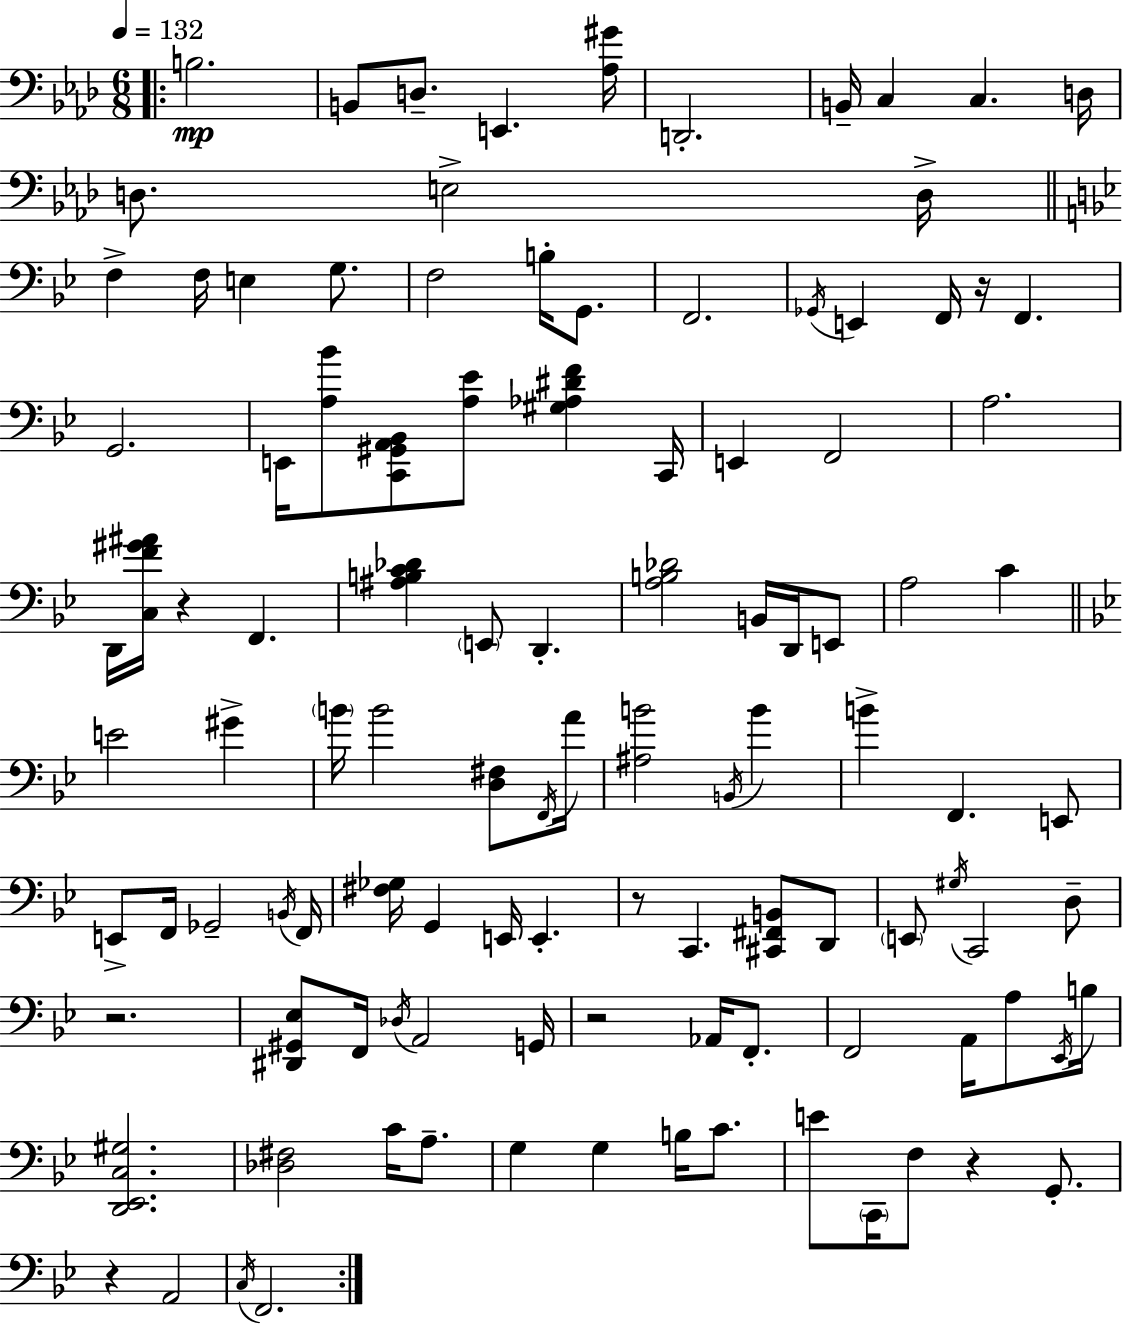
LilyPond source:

{
  \clef bass
  \numericTimeSignature
  \time 6/8
  \key f \minor
  \tempo 4 = 132
  \repeat volta 2 { \bar ".|:" b2.\mp | b,8 d8.-- e,4. <aes gis'>16 | d,2.-. | b,16-- c4 c4. d16 | \break d8. e2-> d16-> | \bar "||" \break \key g \minor f4-> f16 e4 g8. | f2 b16-. g,8. | f,2. | \acciaccatura { ges,16 } e,4 f,16 r16 f,4. | \break g,2. | e,16 <a bes'>8 <c, gis, a, bes,>8 <a ees'>8 <gis aes dis' f'>4 c,16 | e,4 f,2 | a2. | \break d,16 <c f' gis' ais'>16 r4 f,4. | <ais b c' des'>4 \parenthesize e,8 d,4.-. | <a b des'>2 b,16 d,16 e,8 | a2 c'4 | \break \bar "||" \break \key g \minor e'2 gis'4-> | \parenthesize b'16 b'2 <d fis>8 \acciaccatura { f,16 } a'16 | <ais b'>2 \acciaccatura { b,16 } b'4 | b'4-> f,4. e,8 | \break e,8-> f,16 ges,2-- \acciaccatura { b,16 } f,16 | <fis ges>16 g,4 e,16 e,4.-. | r8 c,4. <cis, fis, b,>8 d,8 | \parenthesize e,8 \acciaccatura { gis16 } c,2 d8-- | \break r2. | <dis, gis, ees>8 f,16 \acciaccatura { des16 } a,2 g,16 | r2 aes,16 f,8.-. | f,2 a,16 a8 \acciaccatura { ees,16 } b16 | \break <d, ees, c gis>2. | <des fis>2 c'16 a8.-- | g4 g4 b16 c'8. | e'8 \parenthesize c,16 f8 r4 g,8.-. | \break r4 a,2 | \acciaccatura { c16 } f,2. | }
}